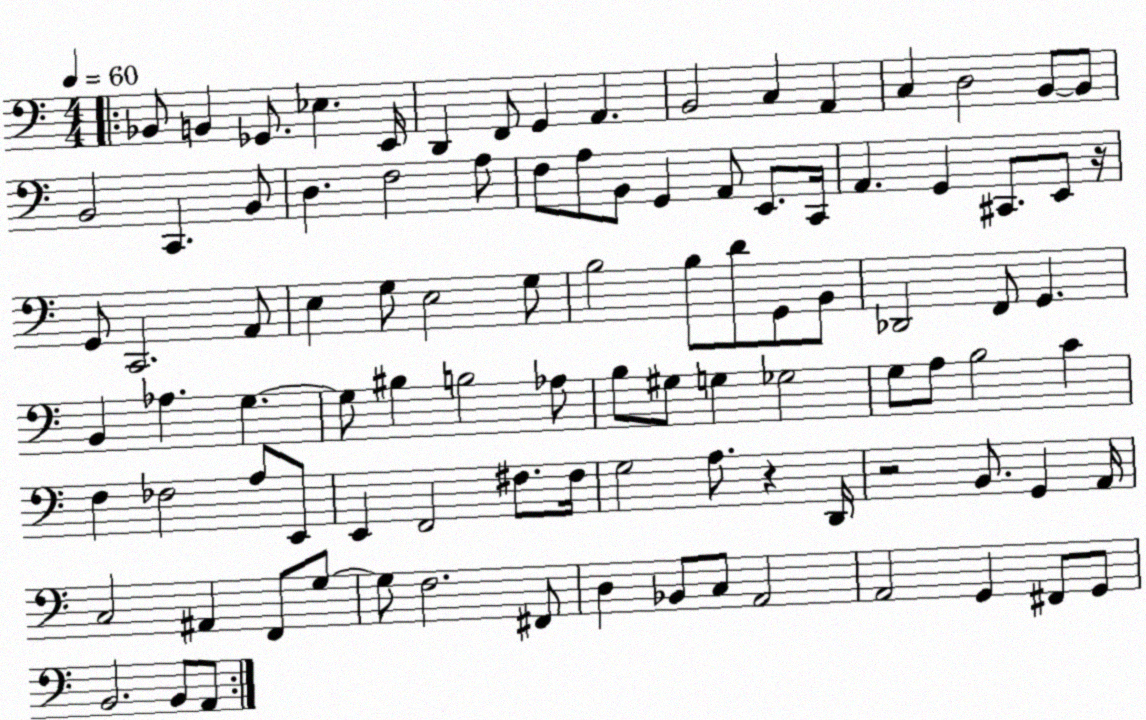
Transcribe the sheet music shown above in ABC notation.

X:1
T:
M:4/4
L:1/8
Q:1/4=60
K:C clef=bass
|: _B,, =B,,2 _G,,3/2 _E,3 =E,,/2 | D,,2 F,, G,,2 A,,3 | B,,4 C,2 A,,2 | C,2 D,4 B,,- B,, |
B,,4 C,,3 B,, | D,3 F,4 A, | F, A, B,, G,,2 A,, E,,3/2 C,,/2 | A,,3 G,,2 ^C,,3/2 E,, z/2 |
G,, C,,6 A,, | E,2 G, E,4 G, | B,4 B, D G,, B,, | _D,,4 F,, G,,3 |
B,,2 _A,3 G,3- | G, ^B,2 =B,4 _A, | B, ^G, =G,2 _G,4 | G, A, B,4 C2 |
F,2 _F,4 A, E,, | E,,2 F,,4 ^F,3/2 ^F,/2 | G,4 A,3/2 z2 D,,/2 | z4 B,,3/2 G,,2 A,,/2 |
C,4 ^A,,2 F,, G,- | G, F,6 ^F,, | D,2 _B,, C, A,,4 | A,,4 G,,2 ^F,, G,, |
B,,6 B,, A,, :|